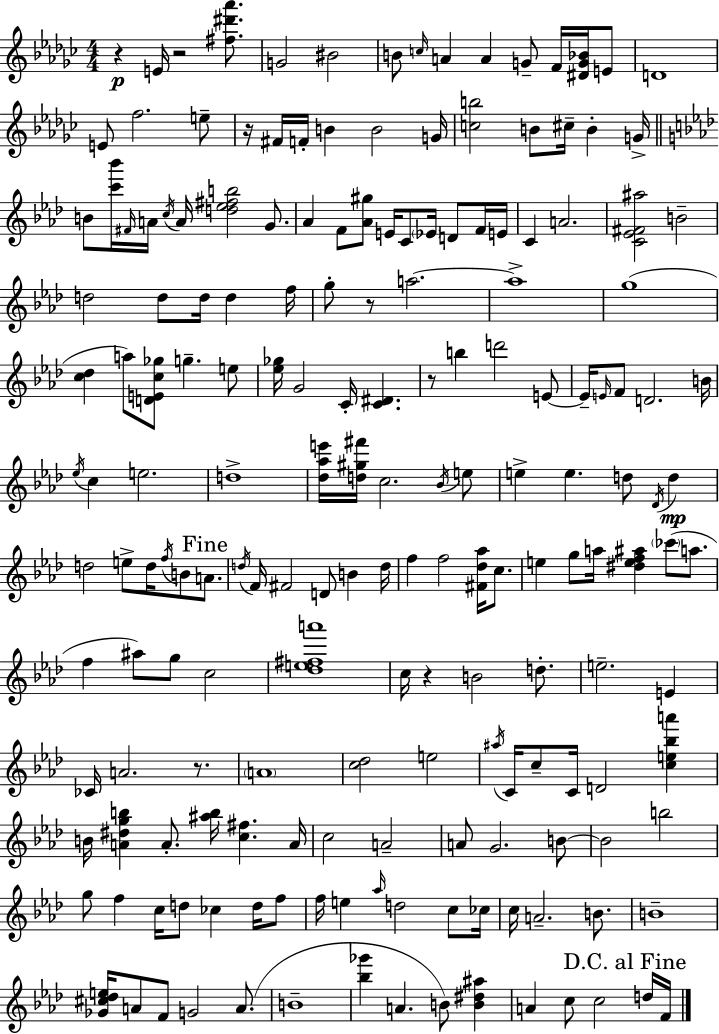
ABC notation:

X:1
T:
M:4/4
L:1/8
K:Ebm
!p!z2 =E/2 z4 [^f^d'a']3/2 | =G4 ^B4 | =B {=c/2} =A2 =A2 !tenuto!=G F/2 [^D=G_B]/2 =E | =D8 |
=E f6 !tenuto!=e | z/2 ^F/2 .=F/2 =B2 =B4 =G/2 | [=c=b]4 =B !tenuto!^c/2 .=B2 !accent!=G/2 ||
K:Fm
=B [c'_b']/2 {^F/2} =A/2 {/c/2} =A/2 [=de^f=b]4 G3/2 | A2 F [A^g] =E/2 C _E/2 =D F/2 =E/2 | C2 =A6 | [CE^F^a]4 !tenuto!=B4 |
=d4 =d =d/2 =d2 f/2 | .g z =a6- | !accent!=a8 | (g8 |
[cd]2 =a) [=D=Ec_g] !tenuto!=g3 =e | [e_g]/2 =G4 .C/2 [C^D]3 | z =b2 =d'4 =E- | !tenuto!=E/2 {=E/2} F =D6 =B/2 |
{/e/2} c2 =e6 | !accent!=d8 | [da=e']/2 [=d^g^f']/2 c6 {/B/2} =e | !accent!=e2 =e3 =d {/_D/2} !mp!=d2 |
=d4 !accent!=e =d/2 {/f/2} =B =A3/2 "^Fine"| {/=d/2} F/2 ^F4 =D =B2 =d/2 | f2 f4 [^Fda]/2 c3/2 | =e2 g =a/2 [^d=ef^a]2 (_c' =a3/2 |
f2 ^a) g c4 | [d=e^f=a']8 | c/2 z2 =B4 .=d3/2 | !tenuto!=e6 =E2 |
_C/2 =A6 z3/2 | =A8 | [cd]4 =e4 | {/^a/2} C/2 !tenuto!c C/2 =D4 [c=eb=a']2 |
=B/2 [=A^dg=b]2 .=A3/2 [^a=b]/2 [c^f]3 =A/2 | c4 !tenuto!=A4 | =A G6 =B- | =B4 =b4 |
g f2 c/2 =d _c2 =d/2 f | f/2 =e2 {a/2} =d4 c _c/2 | c/2 !tenuto!=A6 =B3/2 | !tenuto!=B8 |
[_G^cd=e]/2 =A F =G4 (=A3/2 | !tenuto!=B8 | [b_g']2 =A3 =B) [=B^d^a]2 | =A2 c c4 =d/2 F/2 "^D.C. al Fine"|]